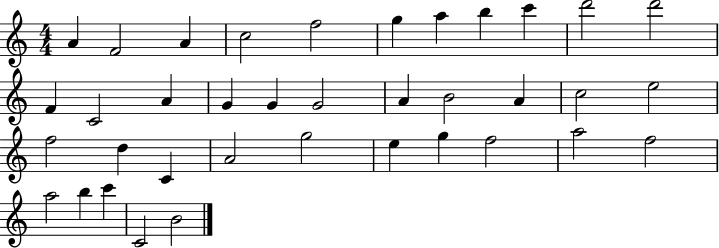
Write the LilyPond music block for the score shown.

{
  \clef treble
  \numericTimeSignature
  \time 4/4
  \key c \major
  a'4 f'2 a'4 | c''2 f''2 | g''4 a''4 b''4 c'''4 | d'''2 d'''2 | \break f'4 c'2 a'4 | g'4 g'4 g'2 | a'4 b'2 a'4 | c''2 e''2 | \break f''2 d''4 c'4 | a'2 g''2 | e''4 g''4 f''2 | a''2 f''2 | \break a''2 b''4 c'''4 | c'2 b'2 | \bar "|."
}